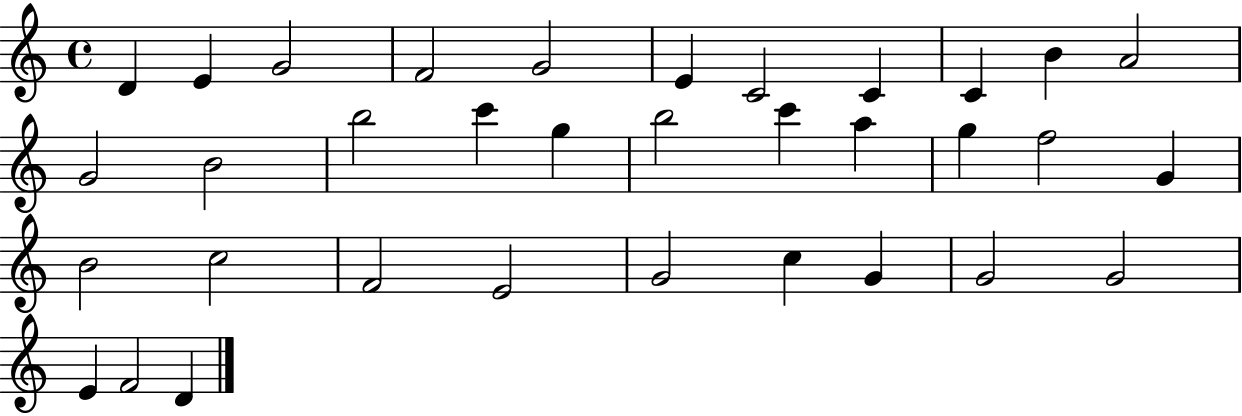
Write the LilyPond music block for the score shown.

{
  \clef treble
  \time 4/4
  \defaultTimeSignature
  \key c \major
  d'4 e'4 g'2 | f'2 g'2 | e'4 c'2 c'4 | c'4 b'4 a'2 | \break g'2 b'2 | b''2 c'''4 g''4 | b''2 c'''4 a''4 | g''4 f''2 g'4 | \break b'2 c''2 | f'2 e'2 | g'2 c''4 g'4 | g'2 g'2 | \break e'4 f'2 d'4 | \bar "|."
}